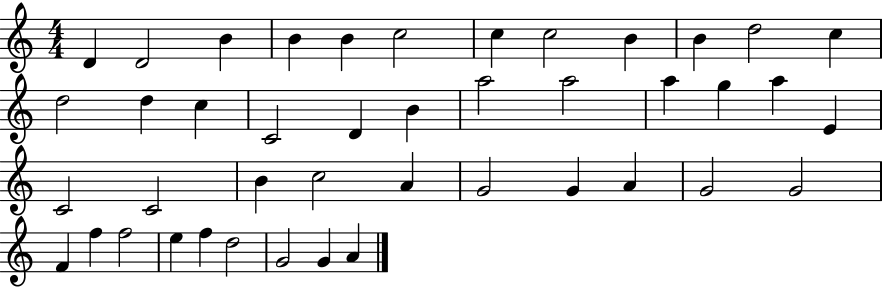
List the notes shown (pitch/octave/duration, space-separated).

D4/q D4/h B4/q B4/q B4/q C5/h C5/q C5/h B4/q B4/q D5/h C5/q D5/h D5/q C5/q C4/h D4/q B4/q A5/h A5/h A5/q G5/q A5/q E4/q C4/h C4/h B4/q C5/h A4/q G4/h G4/q A4/q G4/h G4/h F4/q F5/q F5/h E5/q F5/q D5/h G4/h G4/q A4/q